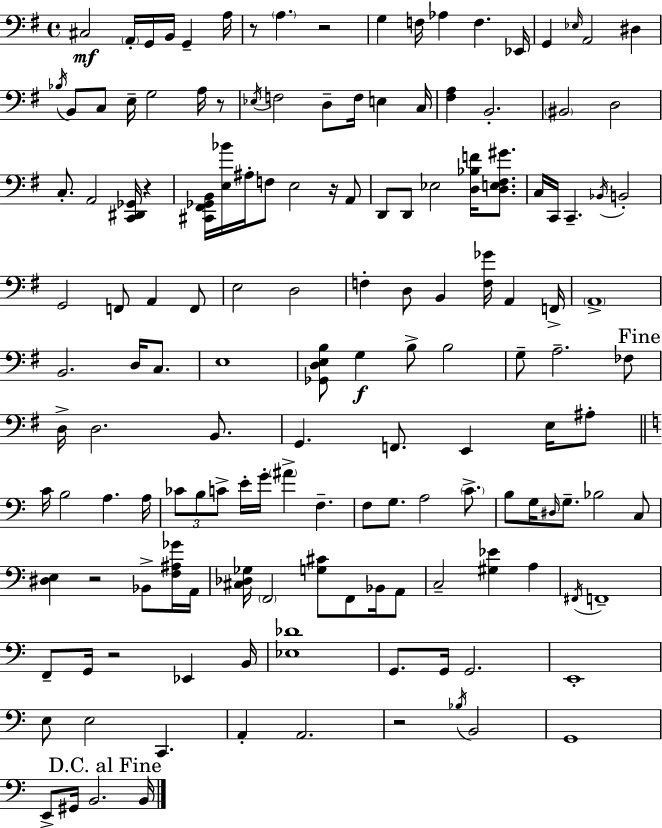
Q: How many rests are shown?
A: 8